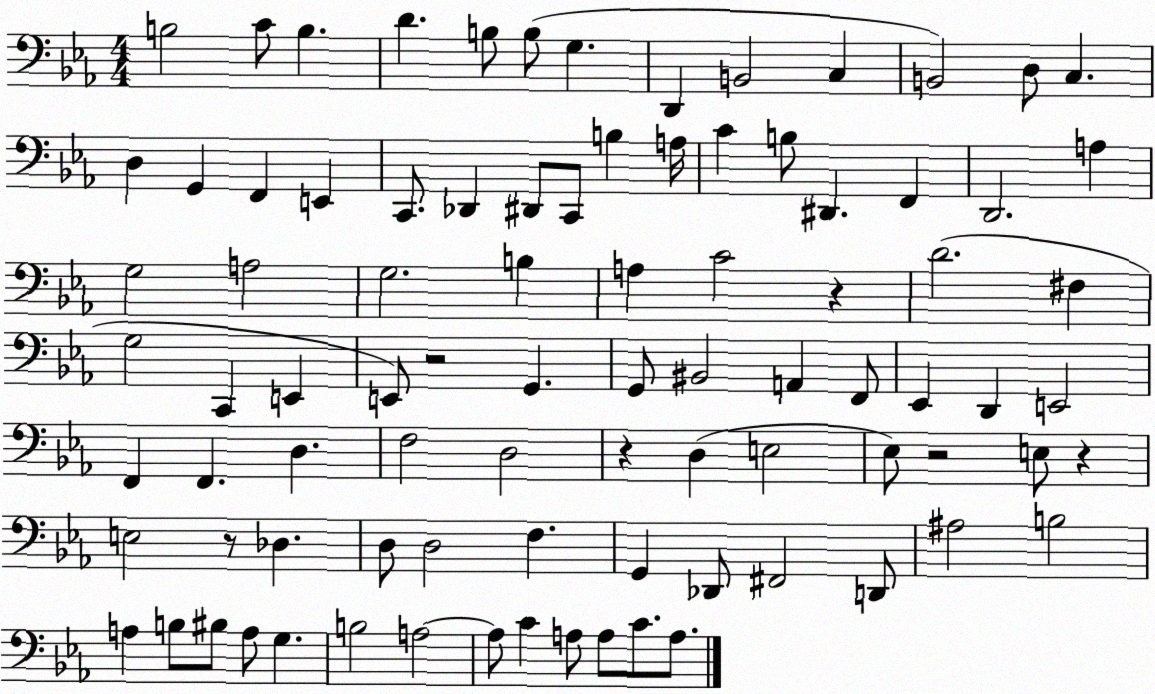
X:1
T:
M:4/4
L:1/8
K:Eb clef=bass
=B,4 C =B,3 | D3 =B, (=B, G,3 | D,,2 =B,,4 C,2 | =B,,4) D, C,3 |
D,2 G,,2 F,,2 =E,,2 | C,,3/2 _D,,2 ^D,, C,, =B,2 =A,/2 | C2 =B, ^D,,3 F,,2 | D,,6 =A,2 |
G,4 =A,4 | G,6 =B,2 | =A,2 C4 z2 | (D6 ^F,2 |
G,4 C,,2 =E,,2 | =E,,) z4 G,,3 | G,, ^B,,4 =A,,2 F,, | E,,2 D,,2 =E,,4 |
F,,2 F,,3 D,3 | F,4 D,4 | z2 (D,2 =E,4 | E,) z4 =E, z2 |
=E,4 z _D,3 | D, D,4 F,3 | G,,2 _D,, ^F,,4 =D,, | ^A,4 =B,4 |
=A,2 =B, ^B, =A, G,3 | =B,4 =A,4- | =A, C2 =A, =A, C3/2 =A,3/2 |]